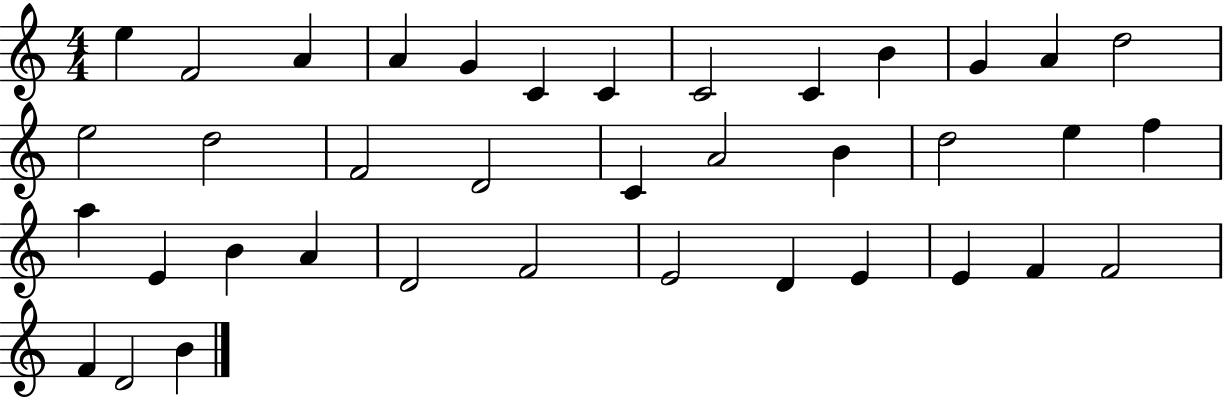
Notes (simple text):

E5/q F4/h A4/q A4/q G4/q C4/q C4/q C4/h C4/q B4/q G4/q A4/q D5/h E5/h D5/h F4/h D4/h C4/q A4/h B4/q D5/h E5/q F5/q A5/q E4/q B4/q A4/q D4/h F4/h E4/h D4/q E4/q E4/q F4/q F4/h F4/q D4/h B4/q